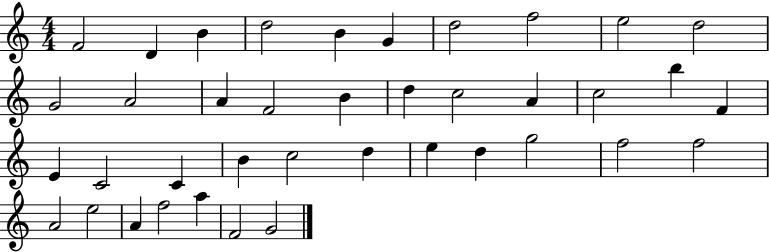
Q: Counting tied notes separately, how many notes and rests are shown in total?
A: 39